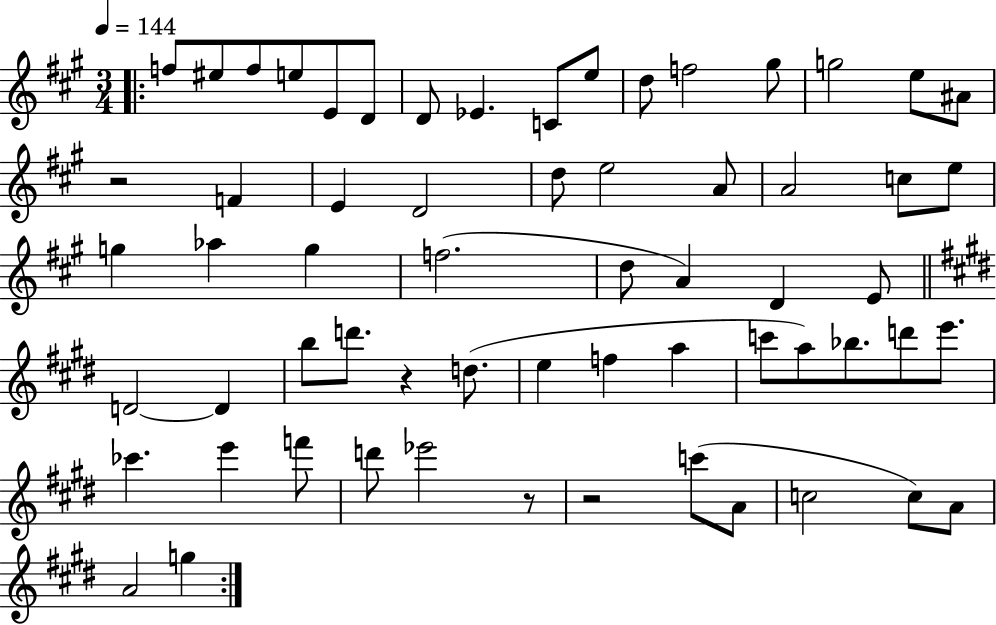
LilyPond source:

{
  \clef treble
  \numericTimeSignature
  \time 3/4
  \key a \major
  \tempo 4 = 144
  \repeat volta 2 { \bar ".|:" f''8 eis''8 f''8 e''8 e'8 d'8 | d'8 ees'4. c'8 e''8 | d''8 f''2 gis''8 | g''2 e''8 ais'8 | \break r2 f'4 | e'4 d'2 | d''8 e''2 a'8 | a'2 c''8 e''8 | \break g''4 aes''4 g''4 | f''2.( | d''8 a'4) d'4 e'8 | \bar "||" \break \key e \major d'2~ d'4 | b''8 d'''8. r4 d''8.( | e''4 f''4 a''4 | c'''8 a''8) bes''8. d'''8 e'''8. | \break ces'''4. e'''4 f'''8 | d'''8 ees'''2 r8 | r2 c'''8( a'8 | c''2 c''8) a'8 | \break a'2 g''4 | }
}